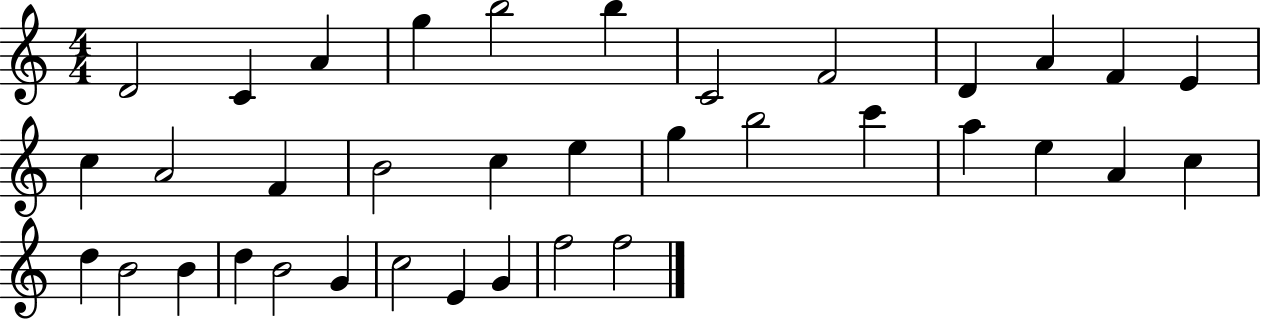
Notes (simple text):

D4/h C4/q A4/q G5/q B5/h B5/q C4/h F4/h D4/q A4/q F4/q E4/q C5/q A4/h F4/q B4/h C5/q E5/q G5/q B5/h C6/q A5/q E5/q A4/q C5/q D5/q B4/h B4/q D5/q B4/h G4/q C5/h E4/q G4/q F5/h F5/h